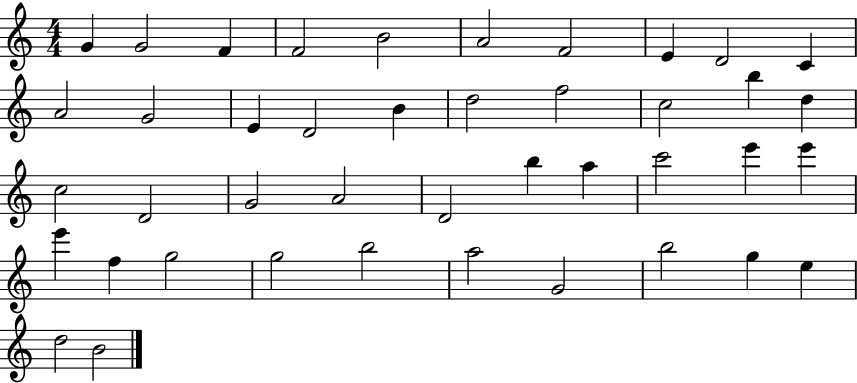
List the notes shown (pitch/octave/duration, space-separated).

G4/q G4/h F4/q F4/h B4/h A4/h F4/h E4/q D4/h C4/q A4/h G4/h E4/q D4/h B4/q D5/h F5/h C5/h B5/q D5/q C5/h D4/h G4/h A4/h D4/h B5/q A5/q C6/h E6/q E6/q E6/q F5/q G5/h G5/h B5/h A5/h G4/h B5/h G5/q E5/q D5/h B4/h